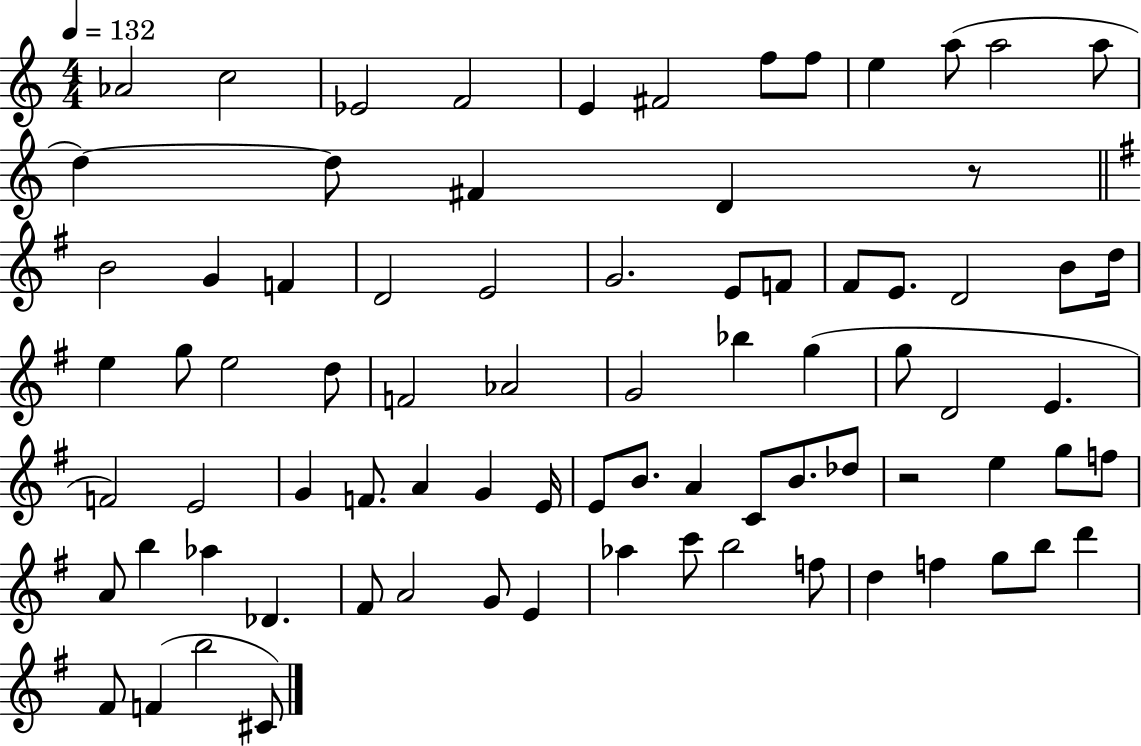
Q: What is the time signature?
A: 4/4